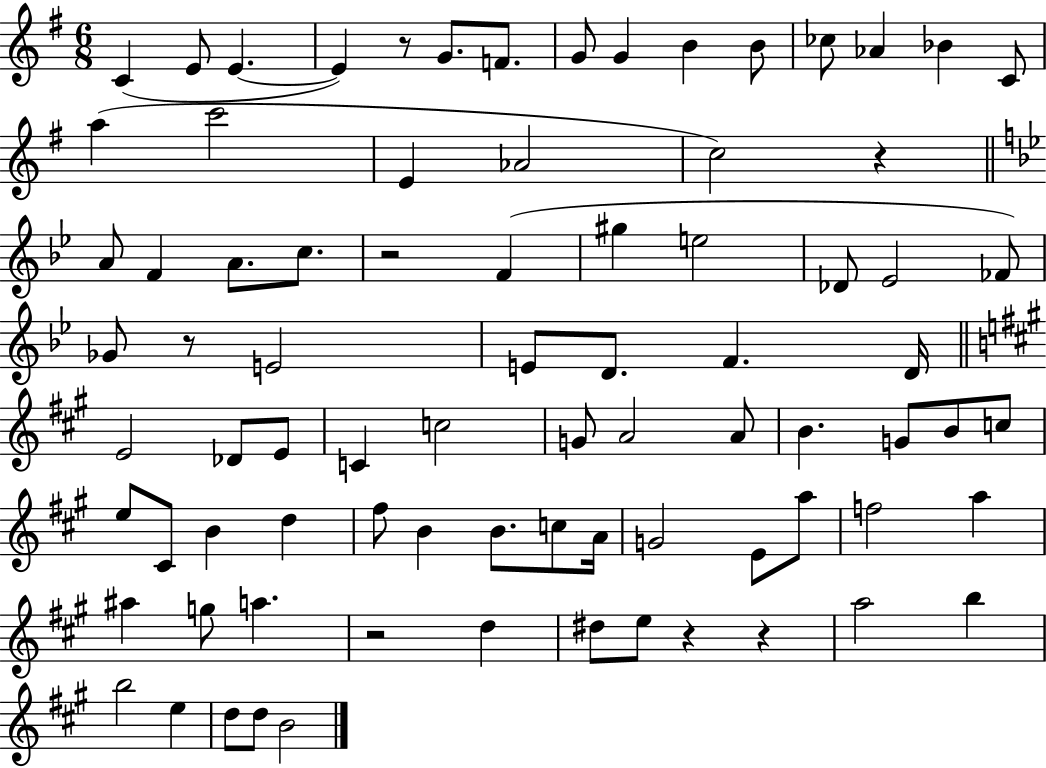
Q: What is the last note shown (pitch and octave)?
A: B4